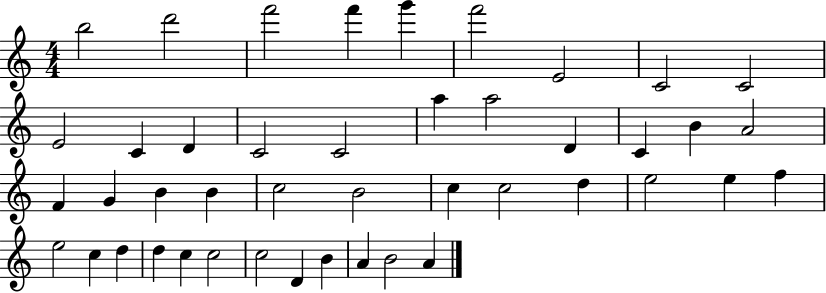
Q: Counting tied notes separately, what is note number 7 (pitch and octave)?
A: E4